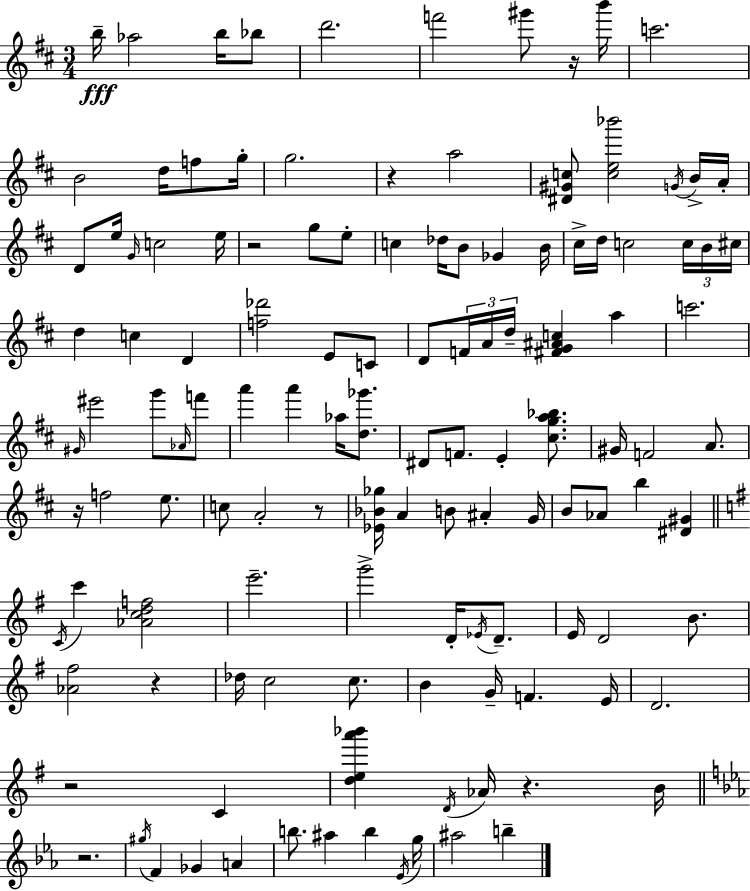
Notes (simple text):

B5/s Ab5/h B5/s Bb5/e D6/h. F6/h G#6/e R/s B6/s C6/h. B4/h D5/s F5/e G5/s G5/h. R/q A5/h [D#4,G#4,C5]/e [C5,E5,Bb6]/h {G4/s} B4/s A4/s D4/e E5/s {G4/s} C5/h E5/s R/h G5/e E5/e C5/q Db5/s B4/e Gb4/q B4/s C#5/s D5/s C5/h 3(C5/s B4/s C#5/s) D5/q C5/q D4/q [F5,Db6]/h E4/e C4/e D4/e 3(F4/s A4/s D5/s) [F#4,G4,A#4,C5]/q A5/q C6/h. {G#4/s} E#6/h G6/e {Ab4/s} F6/e A6/q A6/q Ab5/s [D5,Gb6]/e. D#4/e F4/e. E4/q [C#5,G5,A5,Bb5]/e. G#4/s F4/h A4/e. R/s F5/h E5/e. C5/e A4/h R/e [Eb4,Bb4,Gb5]/s A4/q B4/e A#4/q G4/s B4/e Ab4/e B5/q [D#4,G#4]/q {C4/s} C6/q [Ab4,C5,D5,F5]/h E6/h. G6/h D4/s {Eb4/s} D4/e. E4/s D4/h B4/e. [Ab4,F#5]/h R/q Db5/s C5/h C5/e. B4/q G4/s F4/q. E4/s D4/h. R/h C4/q [D5,E5,A6,Bb6]/q {D4/s} Ab4/s R/q. B4/s R/h. {G#5/s} F4/q Gb4/q A4/q B5/e. A#5/q B5/q {Eb4/s} G5/s A#5/h B5/q